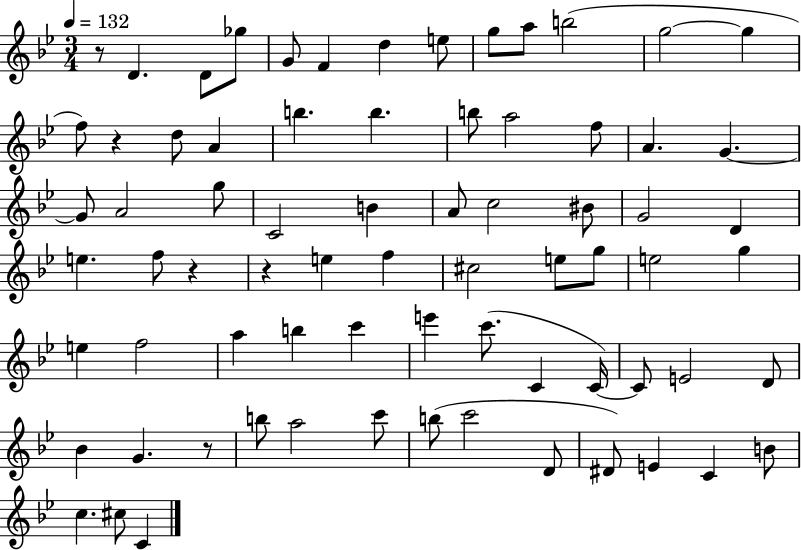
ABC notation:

X:1
T:
M:3/4
L:1/8
Q:1/4=132
K:Bb
z D3 D _g | G F2 d2 =e | g a (=b4 | g4- g2 |
f) z2 d A2 | =b3 =b3 | =b a4 f | A3 G3- |
G A4 g | C4 =B2 | A c4 ^B | G4 D2 |
=e3 f z2 | z2 =e2 f2 | ^c4 =e g | =e4 g2 |
=e2 f4 | a2 =b2 c'2 | =e'2 (c'3/2 C2 C/2-) | C =E4 D |
B2 G3 z | =b a4 c' | (=b c'4 D | ^D) =E2 C2 =B |
c3 ^c =C2 |]